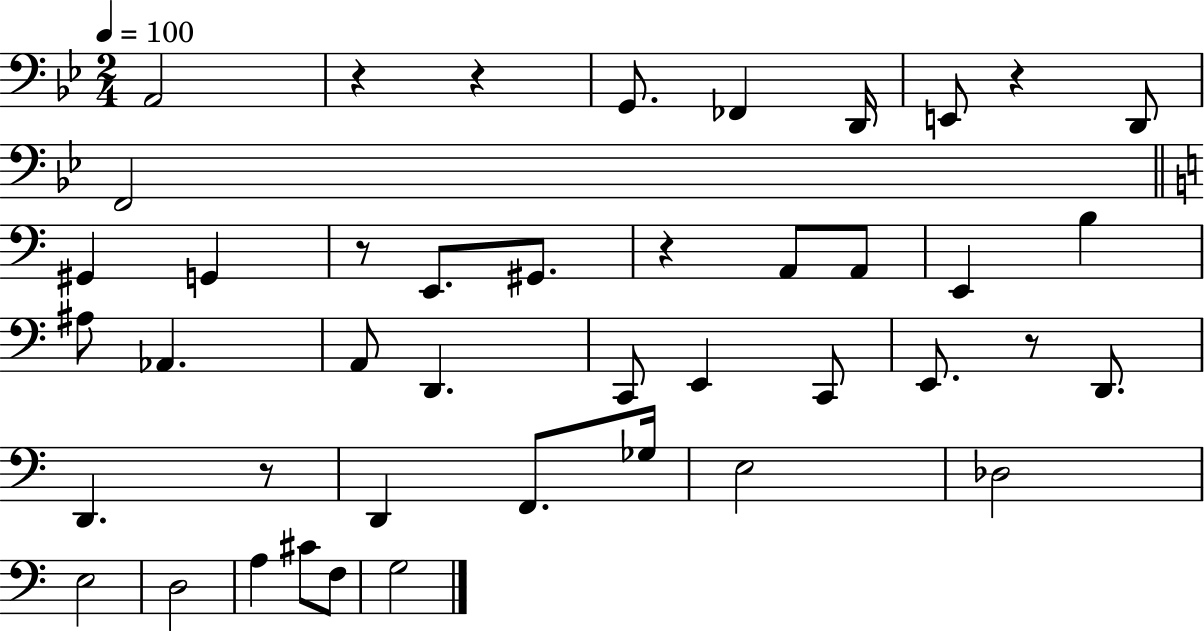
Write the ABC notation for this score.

X:1
T:
M:2/4
L:1/8
Q:1/4=100
K:Bb clef=bass
A,,4 | z2 z2 | G,,3/2 _F,,2 D,,/2 | =E,, z2 D,, |
F,,4 ||
K:C clef=bass
^G,,2 =G,,2 | z E,,3/2 ^G,,3/2 | z2 A,, A,, | E,,2 B,2 |
^A, _A,,3 | A,, D,,3 | C,, E,,2 C,, | E,,3/2 z D,,3/2 |
D,,3 z | D,,2 F,,3/2 _G,/2 | E,4 | _D,4 |
E,4 | D,4 | A,2 ^C F, | G,4 |]